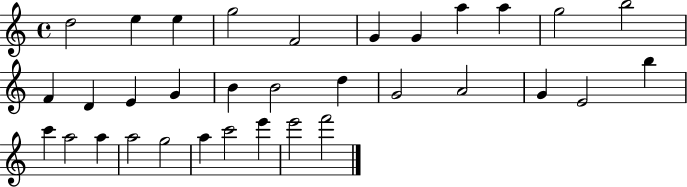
{
  \clef treble
  \time 4/4
  \defaultTimeSignature
  \key c \major
  d''2 e''4 e''4 | g''2 f'2 | g'4 g'4 a''4 a''4 | g''2 b''2 | \break f'4 d'4 e'4 g'4 | b'4 b'2 d''4 | g'2 a'2 | g'4 e'2 b''4 | \break c'''4 a''2 a''4 | a''2 g''2 | a''4 c'''2 e'''4 | e'''2 f'''2 | \break \bar "|."
}